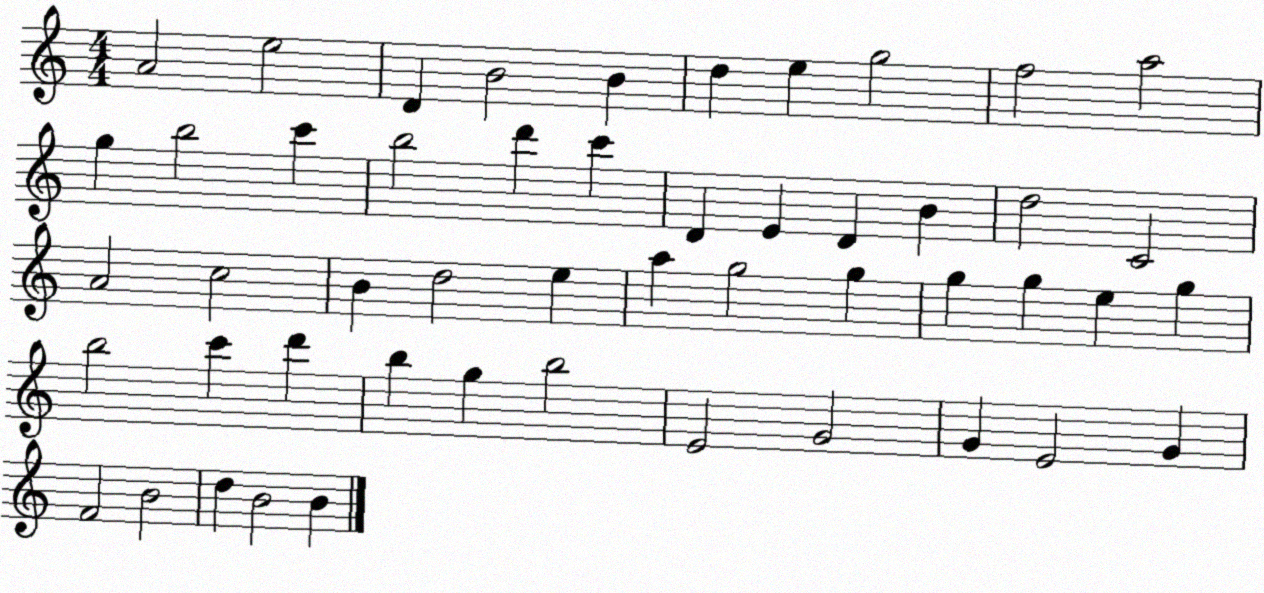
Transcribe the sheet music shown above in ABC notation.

X:1
T:
M:4/4
L:1/8
K:C
A4 e4 | D2 B4 B2 | d2 e2 g4 | f4 a4 |
g2 b4 c'2 | b4 d'2 c'2 | D2 E2 D2 B2 | d4 C4 |
A4 c4 | B2 d4 e2 | a2 g4 g2 | g2 g2 e2 g2 |
b4 c'2 d'2 | b2 g2 b4 | E4 G4 | G2 E4 G2 |
F4 B4 | d2 B4 B2 |]